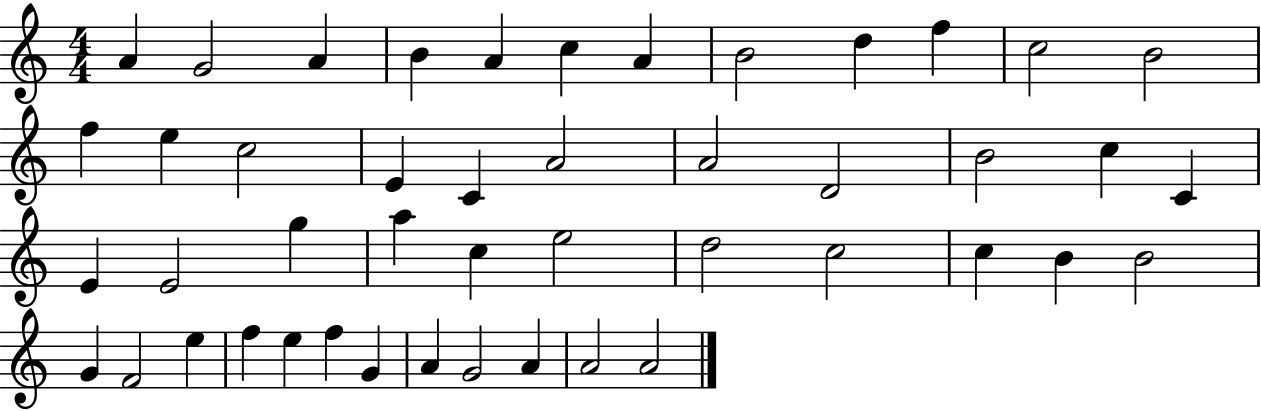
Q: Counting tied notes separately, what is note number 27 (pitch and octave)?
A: A5